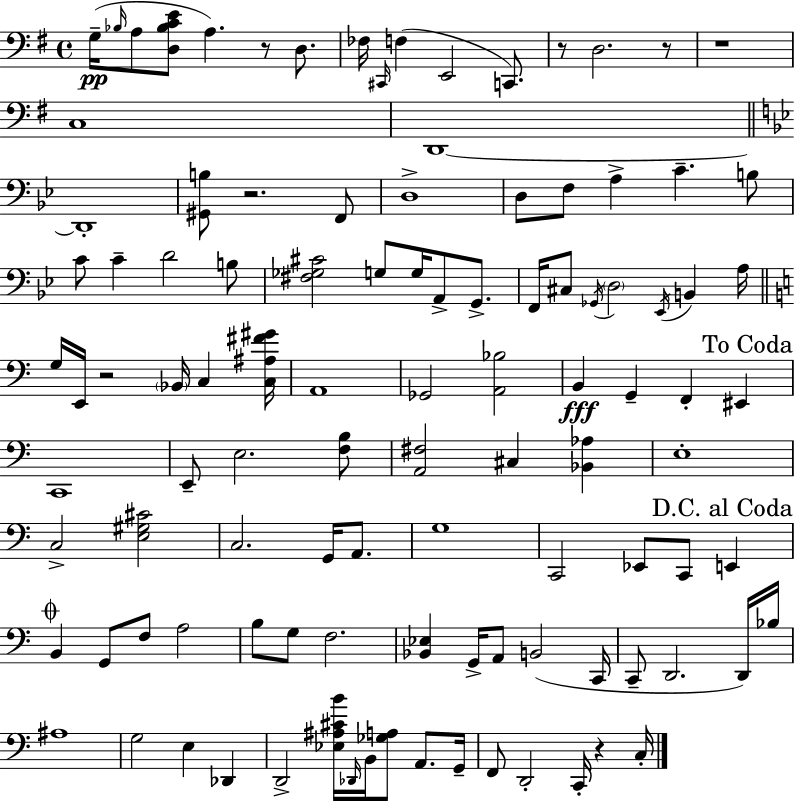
{
  \clef bass
  \time 4/4
  \defaultTimeSignature
  \key g \major
  g16--(\pp \grace { bes16 } a8 <d bes c' e'>8 a4.) r8 d8. | fes16 \grace { cis,16 } f4( e,2 c,8.) | r8 d2. r8 | r1 | \break c1 | d,1~ | \bar "||" \break \key bes \major d,1-. | <gis, b>8 r2. f,8 | d1-> | d8 f8 a4-> c'4.-- b8 | \break c'8 c'4-- d'2 b8 | <fis ges cis'>2 g8 g16 a,8-> g,8.-> | f,16 cis8 \acciaccatura { ges,16 } \parenthesize d2 \acciaccatura { ees,16 } b,4 a16 | \bar "||" \break \key a \minor g16 e,16 r2 \parenthesize bes,16 c4 <c ais fis' gis'>16 | a,1 | ges,2 <a, bes>2 | b,4\fff g,4-- f,4-. eis,4 | \break \once \override Score.RehearsalMark.break-visibility = #begin-of-line-invisible \once \override Score.RehearsalMark.self-alignment-X = #RIGHT \mark "To Coda" c,1 | e,8-- e2. <f b>8 | <a, fis>2 cis4 <bes, aes>4 | e1-. | \break c2-> <e gis cis'>2 | c2. g,16 a,8. | g1 | c,2 ees,8 c,8 e,4 | \break \once \override Score.RehearsalMark.break-visibility = #begin-of-line-invisible \once \override Score.RehearsalMark.self-alignment-X = #RIGHT \mark "D.C. al Coda" <>^\markup { \musicglyph "scripts.coda" } b,4 g,8 f8 a2 | b8 g8 f2. | <bes, ees>4 g,16-> a,8 b,2( c,16 | c,8-- d,2. d,16) bes16 | \break ais1 | g2 e4 des,4 | d,2-> <ees ais cis' b'>16 \grace { des,16 } b,16 <ges a>8 a,8. g,16-- | f,8 d,2-. c,16-. r4 c16-. | \break \bar "|."
}